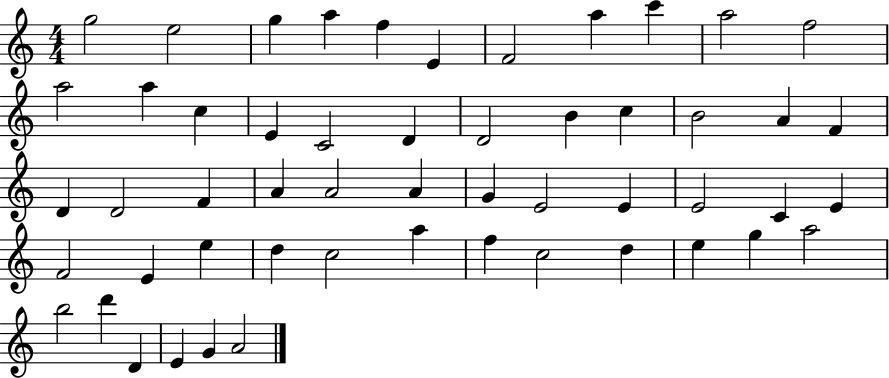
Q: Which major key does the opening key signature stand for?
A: C major